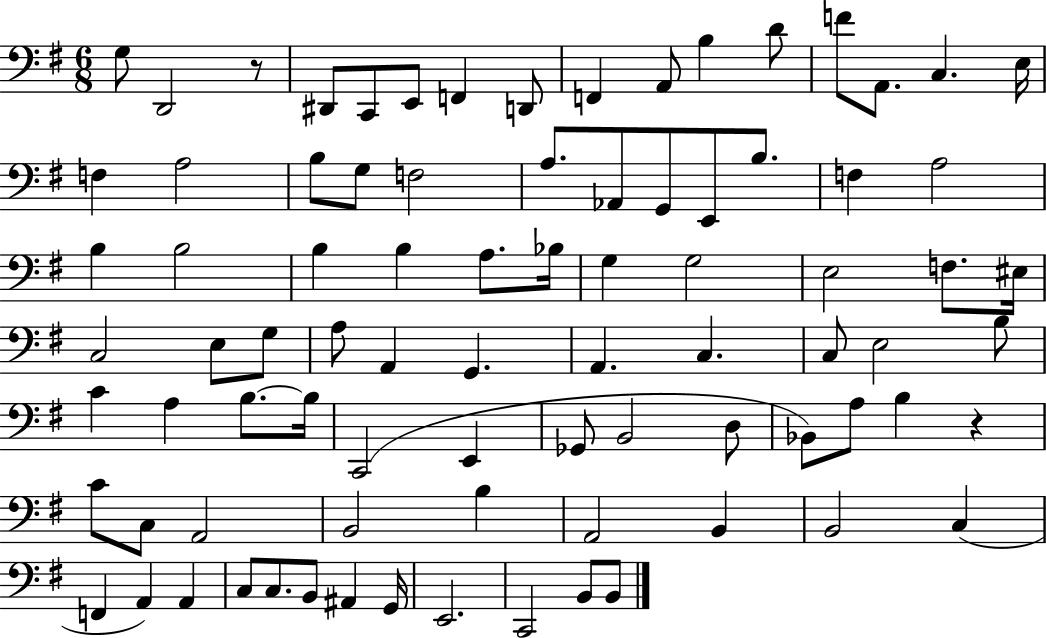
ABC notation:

X:1
T:
M:6/8
L:1/8
K:G clef=bass
G, D,,4 z | ^D,, C,, E,, =F,,2 =D,, | =F,,2 A,, B,2 D | =F A,,3/2 C,3 E,/2 |
=F,2 A,4 | B, G, =F,4 | A,3/2 _A,, G,, E,, B,3/2 | =F,2 A,4 |
B,2 B,4 | B,2 B,2 A,3/2 _B,/2 | G,2 G,4 | E,4 =F,3/2 ^E,/2 |
C,4 E, G, | A, A,,2 G,,3 | A,,3 C,3 | C, E,4 B, |
C2 A,2 B,3/2- B,/2 | (C,,4 E,,2 | _G,, B,,4 D, | _B,,) A, =B,2 z2 |
C C, A,,4 | B,,4 B,2 | A,,4 B,,2 | B,,4 (C,2 |
=F,,2 A,,2) A,,2 | C, C,3/2 B,, ^A,,2 G,,/2 | E,,6 | C,,4 B,, B,, |]